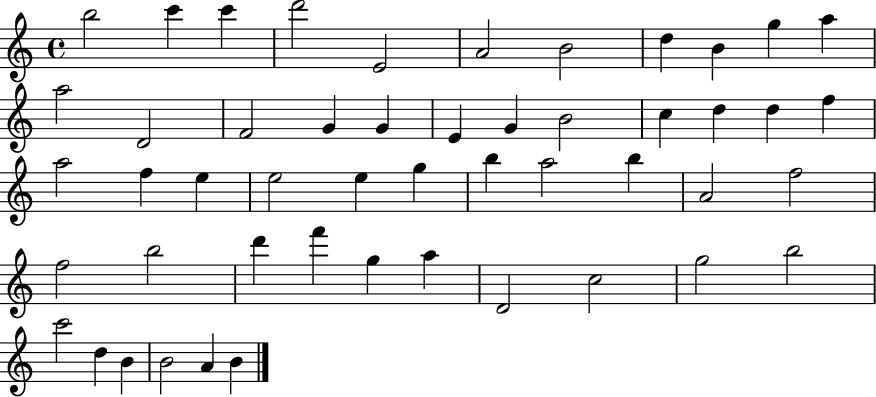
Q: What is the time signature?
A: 4/4